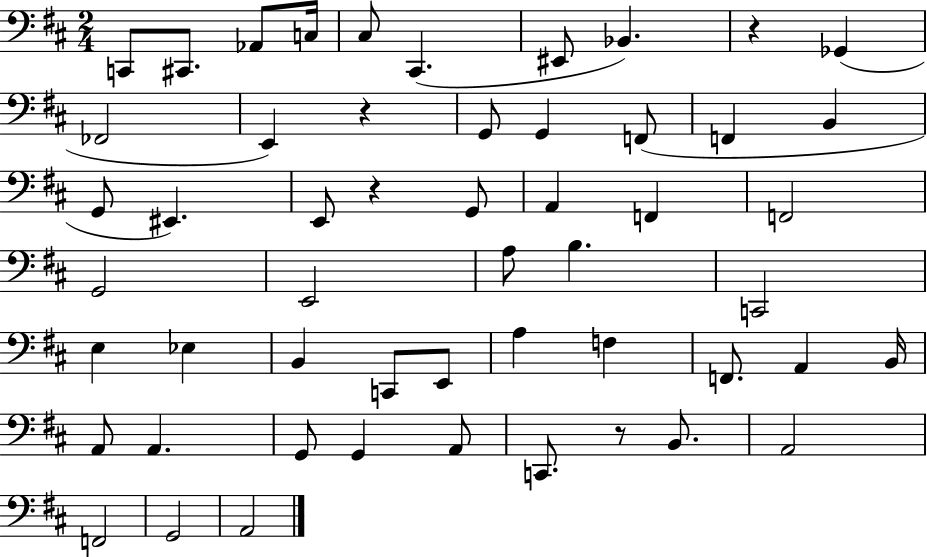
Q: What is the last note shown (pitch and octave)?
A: A2